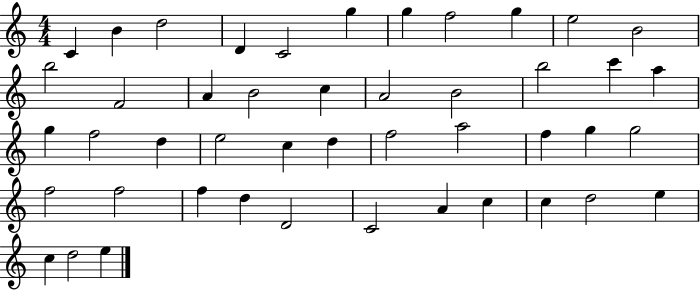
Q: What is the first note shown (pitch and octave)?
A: C4